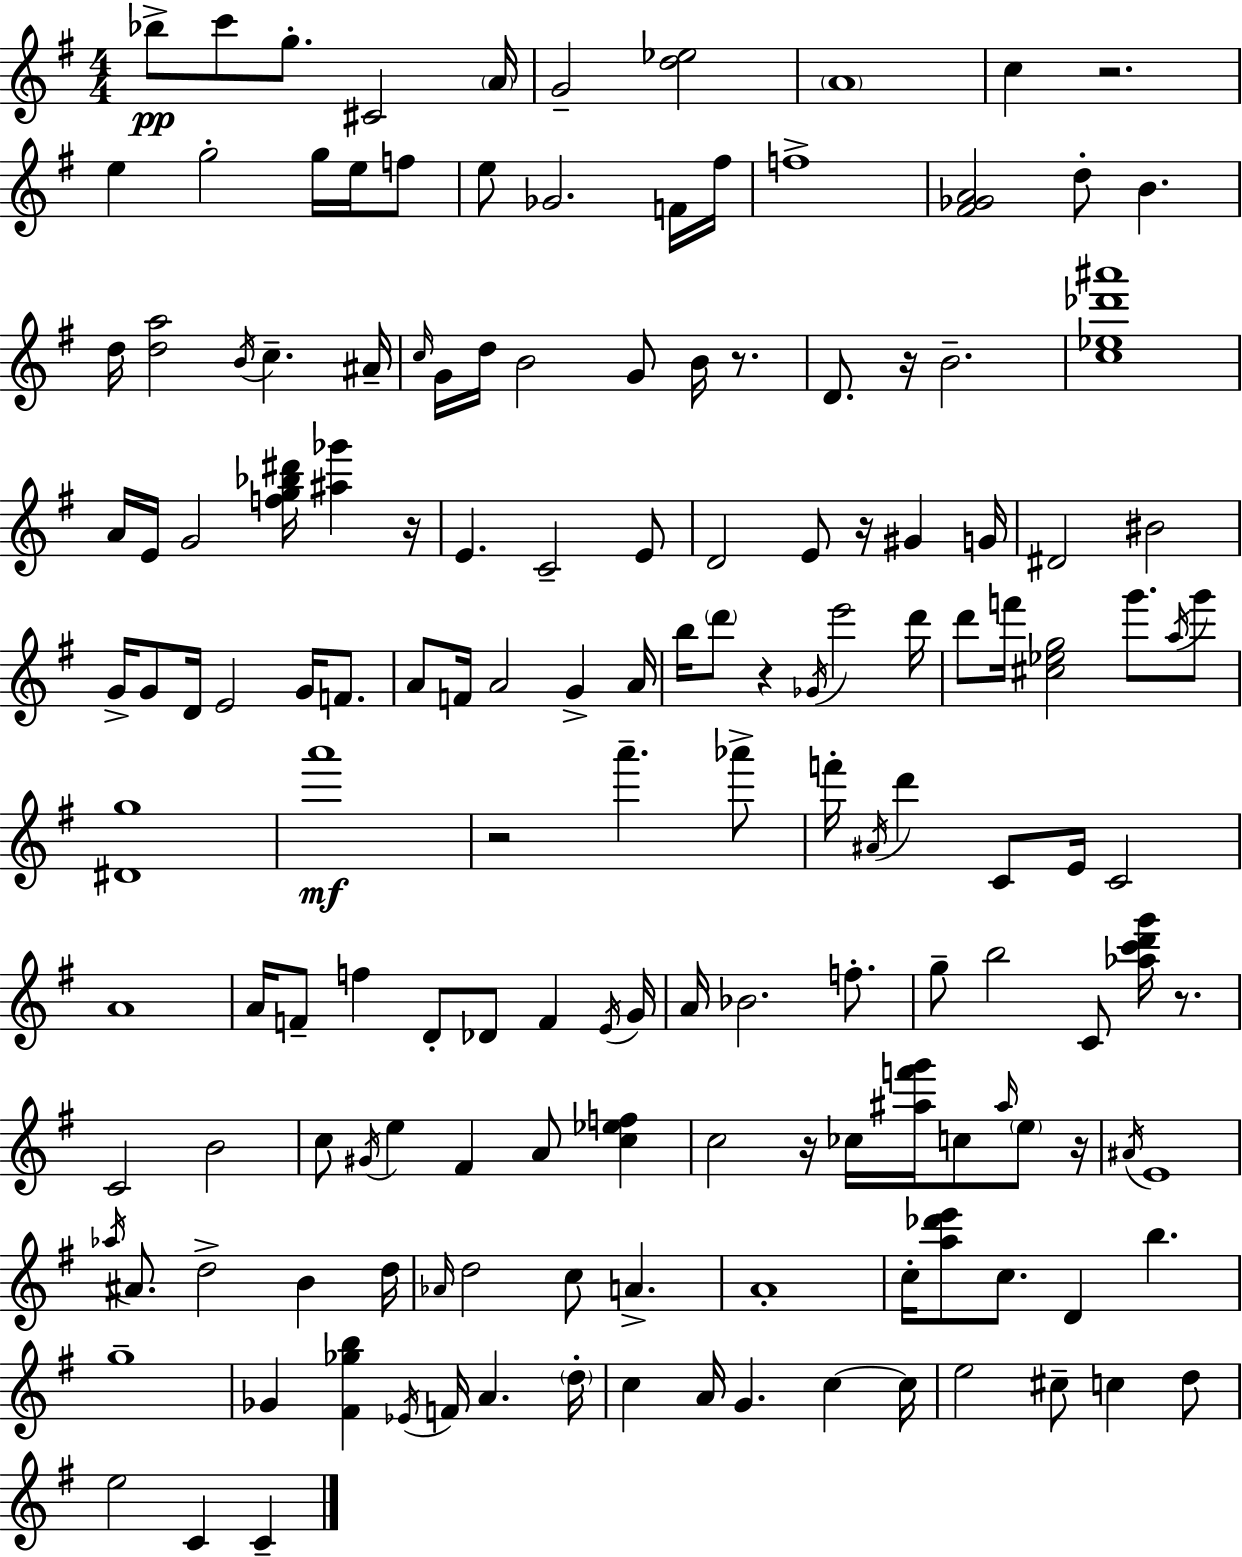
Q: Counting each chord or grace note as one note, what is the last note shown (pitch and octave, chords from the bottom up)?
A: C4